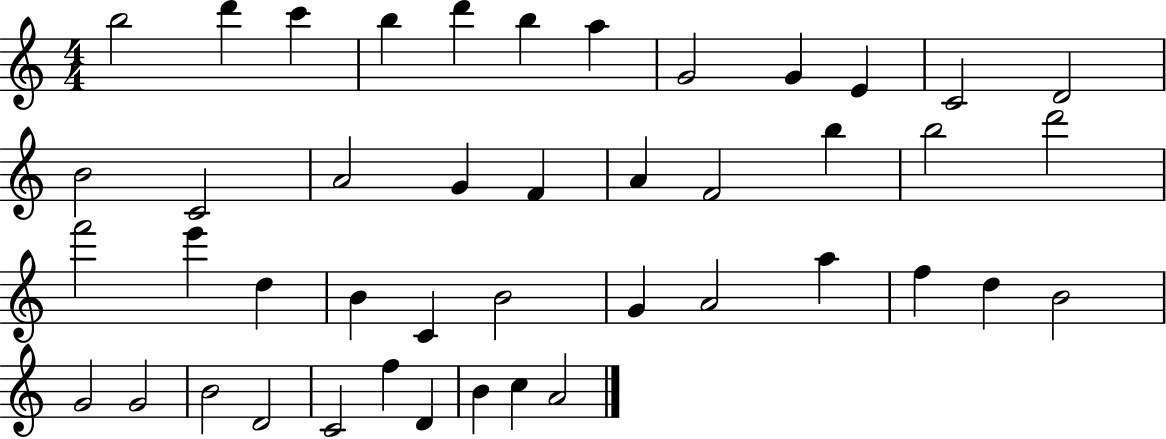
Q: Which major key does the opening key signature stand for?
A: C major